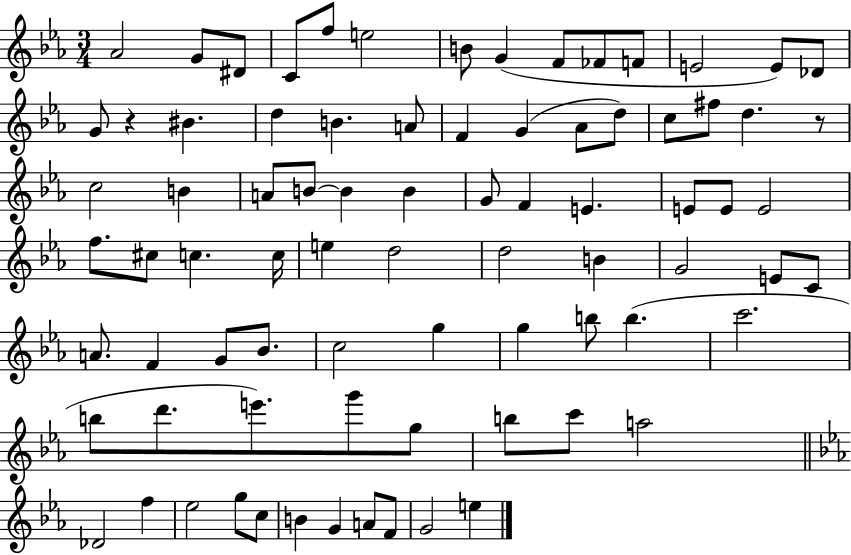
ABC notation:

X:1
T:
M:3/4
L:1/8
K:Eb
A4 G ^D | C f =e4 | =B (G2 F _F =F | =E4 =E) _D |
G z2 ^B3 | d2 =B3 =A | F2 (G2 A d) | c ^f d3 z |
c4 =B2 | =A =B- =B2 =B2 | G F2 =E3 | =E =E =E4 |
f3/2 ^c =c3 =c/2 | =e2 d4 | d4 =B2 | G4 =E C |
=A3/2 F2 G B3/2 | c4 g2 | g2 =b (=b3 | c'6 |
=b d'3/2 =e'3/2) g' g | =b c' =a4 ||
K:Eb
_D4 f2 | e4 g c | =B2 G2 =A F | G4 =e2 |]